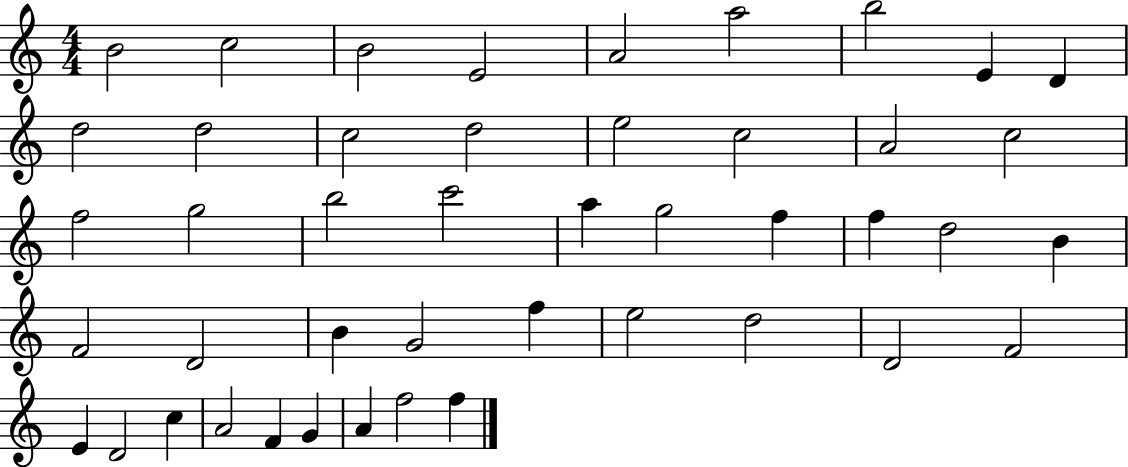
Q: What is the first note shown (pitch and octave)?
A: B4